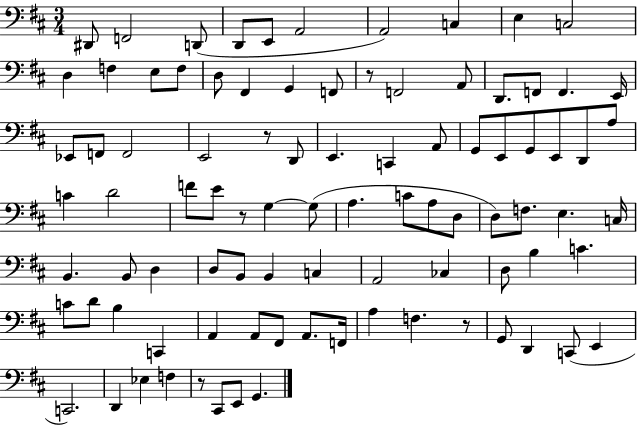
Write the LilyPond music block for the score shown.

{
  \clef bass
  \numericTimeSignature
  \time 3/4
  \key d \major
  dis,8 f,2 d,8( | d,8 e,8 a,2 | a,2) c4 | e4 c2 | \break d4 f4 e8 f8 | d8 fis,4 g,4 f,8 | r8 f,2 a,8 | d,8. f,8 f,4. e,16 | \break ees,8 f,8 f,2 | e,2 r8 d,8 | e,4. c,4 a,8 | g,8 e,8 g,8 e,8 d,8 a8 | \break c'4 d'2 | f'8 e'8 r8 g4~ g8( | a4. c'8 a8 d8 | d8) f8. e4. c16 | \break b,4. b,8 d4 | d8 b,8 b,4 c4 | a,2 ces4 | d8 b4 c'4. | \break c'8 d'8 b4 c,4 | a,4 a,8 fis,8 a,8. f,16 | a4 f4. r8 | g,8 d,4 c,8( e,4 | \break c,2.) | d,4 ees4 f4 | r8 cis,8 e,8 g,4. | \bar "|."
}